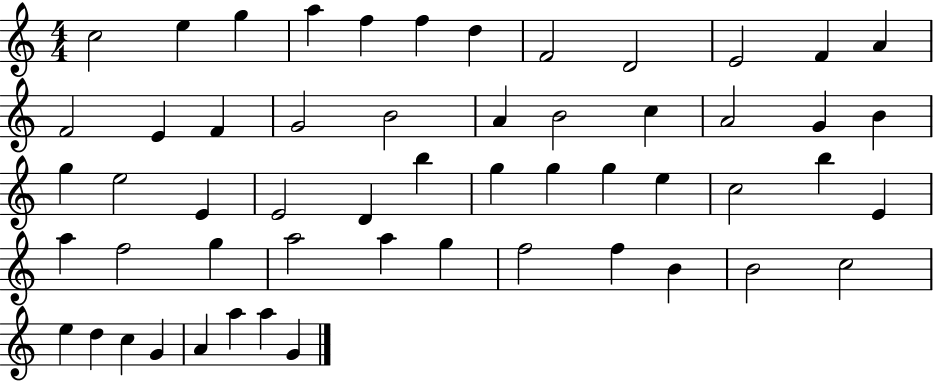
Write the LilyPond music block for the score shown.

{
  \clef treble
  \numericTimeSignature
  \time 4/4
  \key c \major
  c''2 e''4 g''4 | a''4 f''4 f''4 d''4 | f'2 d'2 | e'2 f'4 a'4 | \break f'2 e'4 f'4 | g'2 b'2 | a'4 b'2 c''4 | a'2 g'4 b'4 | \break g''4 e''2 e'4 | e'2 d'4 b''4 | g''4 g''4 g''4 e''4 | c''2 b''4 e'4 | \break a''4 f''2 g''4 | a''2 a''4 g''4 | f''2 f''4 b'4 | b'2 c''2 | \break e''4 d''4 c''4 g'4 | a'4 a''4 a''4 g'4 | \bar "|."
}